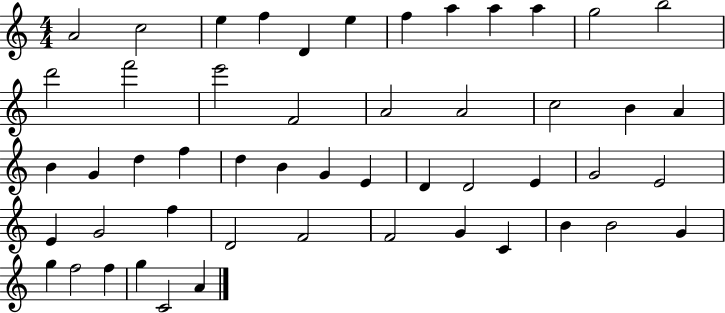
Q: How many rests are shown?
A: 0